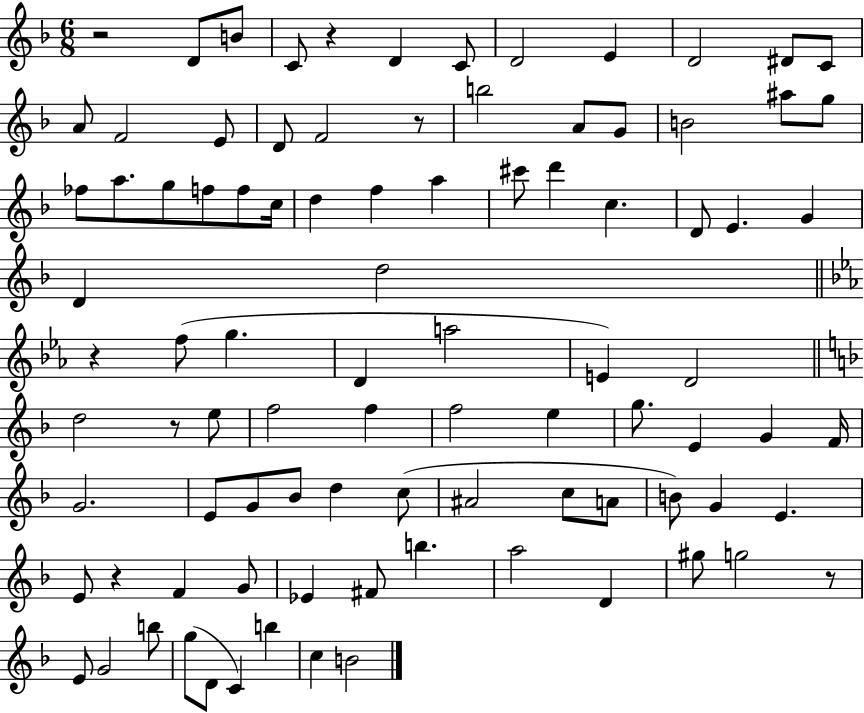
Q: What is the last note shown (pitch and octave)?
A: B4